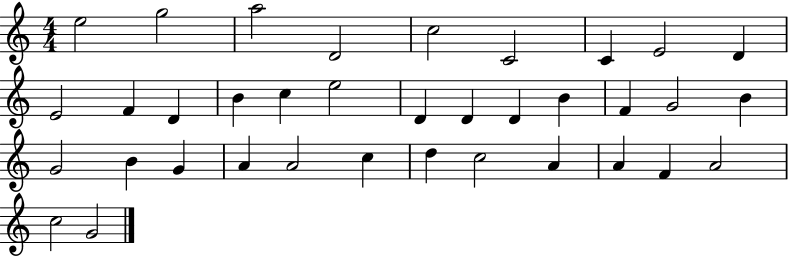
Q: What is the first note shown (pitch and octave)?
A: E5